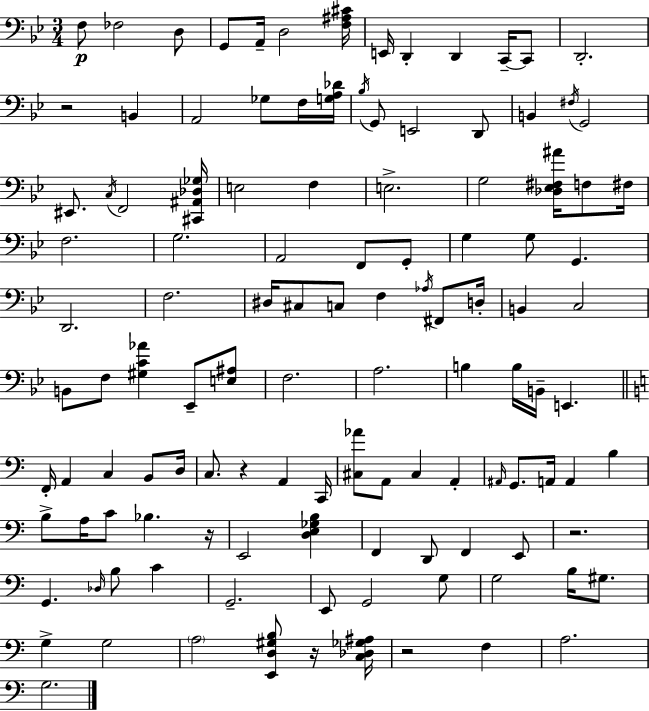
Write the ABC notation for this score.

X:1
T:
M:3/4
L:1/8
K:Bb clef=bass
!p!F, _F,4 D, | G,, !tenuto!A,,/2 D,4 [F,^A,^C]/2 | =E,,/2 .D,,2 D,,2 !tenuto!C,,/2- C,, | .D,,6 |
z4 =B,,2 | A,,4 _G, F,/2 [=G,A,_D]/2 | {/B,/2} G,, =E,,4 D,, | =B,,2 {/^F,/2} G,,4 |
^E,,3/2 {/C,/2} F,,4 [^C,,^A,,_D,_G,]/2 | =E,4 F,2 | !accent!=E,6 | G,4 [_D,E,^F,^A]/2 =F, ^F,/2 |
F,6 | G,6 | A,,4 F,, .G,, | G,2 G, G,,3 |
D,,6 | F,6 | ^D,/2 ^C, =C, F,2 {/_A,/2} ^F,, .=D,/2 | =B,,2 C,4 |
=B,, F, [^G,C_A]2 !tenuto!E,, [=E,^A,] | F,6 | A,6 | =B,2 =B,/2 !tenuto!=B,,/2 =E,,3 ||
K:C clef=bass
.F,,/2 A,,2 C,2 B,, D,/2 | C,3/2 z2 A,,2 C,,/2 | [^C,_A] =A,, ^C,2 .=A,,2 | {^A,,/2} G,,3/2 =A,,/2 =A,,2 B,2 |
!accent!B, A,/2 C _B,3 z/2 | E,,4 [D,E,_G,B,]2 | F,,2 D,, F,,2 E,, | z6 |
G,,3 {_D,/2} B, C2 | !tenuto!G,,6 | E,, G,,4 G, | G,4 B,/2 ^G,3/2 |
!accent!G,2 G,4 | A,4 [E,,D,^G,B,] z/2 [C,_D,_G,^A,]/2 | z4 F,2 | A,6 |
G,6 |]